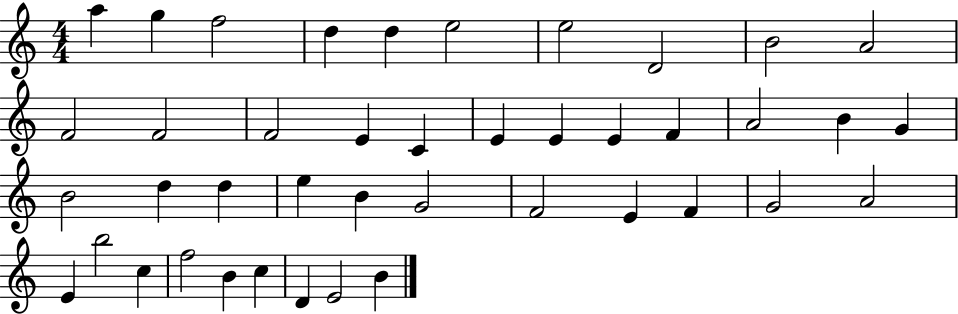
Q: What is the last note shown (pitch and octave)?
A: B4